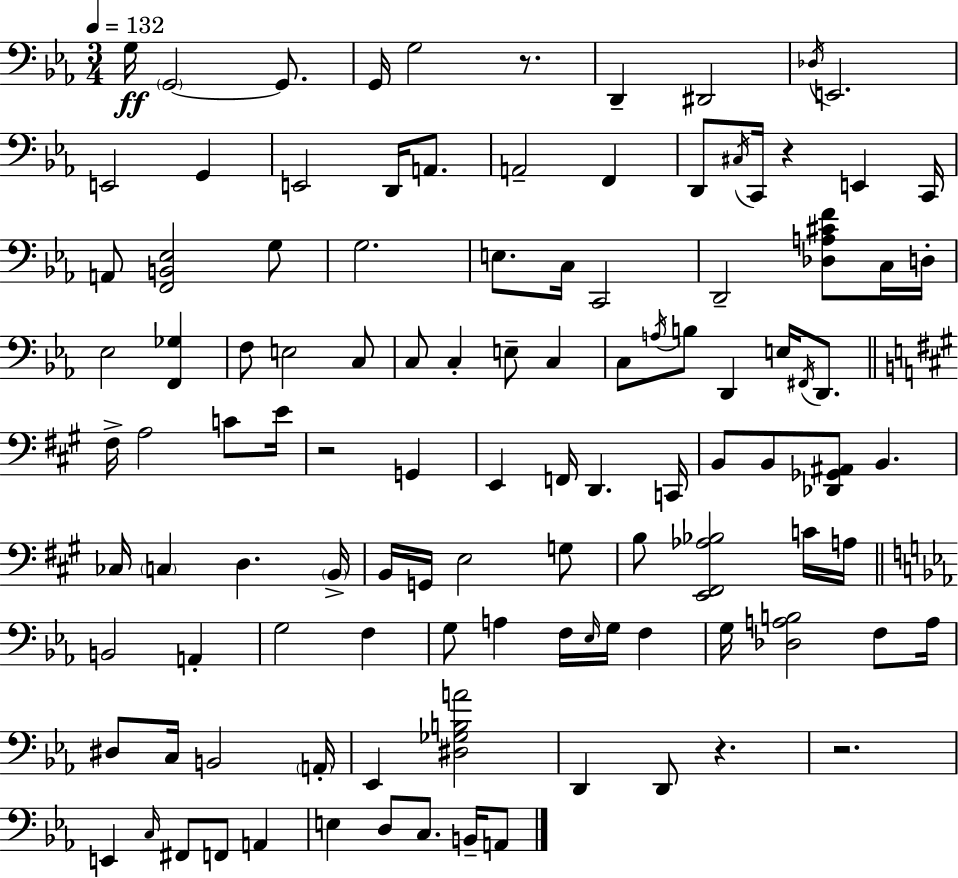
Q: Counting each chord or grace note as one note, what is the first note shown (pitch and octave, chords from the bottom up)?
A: G3